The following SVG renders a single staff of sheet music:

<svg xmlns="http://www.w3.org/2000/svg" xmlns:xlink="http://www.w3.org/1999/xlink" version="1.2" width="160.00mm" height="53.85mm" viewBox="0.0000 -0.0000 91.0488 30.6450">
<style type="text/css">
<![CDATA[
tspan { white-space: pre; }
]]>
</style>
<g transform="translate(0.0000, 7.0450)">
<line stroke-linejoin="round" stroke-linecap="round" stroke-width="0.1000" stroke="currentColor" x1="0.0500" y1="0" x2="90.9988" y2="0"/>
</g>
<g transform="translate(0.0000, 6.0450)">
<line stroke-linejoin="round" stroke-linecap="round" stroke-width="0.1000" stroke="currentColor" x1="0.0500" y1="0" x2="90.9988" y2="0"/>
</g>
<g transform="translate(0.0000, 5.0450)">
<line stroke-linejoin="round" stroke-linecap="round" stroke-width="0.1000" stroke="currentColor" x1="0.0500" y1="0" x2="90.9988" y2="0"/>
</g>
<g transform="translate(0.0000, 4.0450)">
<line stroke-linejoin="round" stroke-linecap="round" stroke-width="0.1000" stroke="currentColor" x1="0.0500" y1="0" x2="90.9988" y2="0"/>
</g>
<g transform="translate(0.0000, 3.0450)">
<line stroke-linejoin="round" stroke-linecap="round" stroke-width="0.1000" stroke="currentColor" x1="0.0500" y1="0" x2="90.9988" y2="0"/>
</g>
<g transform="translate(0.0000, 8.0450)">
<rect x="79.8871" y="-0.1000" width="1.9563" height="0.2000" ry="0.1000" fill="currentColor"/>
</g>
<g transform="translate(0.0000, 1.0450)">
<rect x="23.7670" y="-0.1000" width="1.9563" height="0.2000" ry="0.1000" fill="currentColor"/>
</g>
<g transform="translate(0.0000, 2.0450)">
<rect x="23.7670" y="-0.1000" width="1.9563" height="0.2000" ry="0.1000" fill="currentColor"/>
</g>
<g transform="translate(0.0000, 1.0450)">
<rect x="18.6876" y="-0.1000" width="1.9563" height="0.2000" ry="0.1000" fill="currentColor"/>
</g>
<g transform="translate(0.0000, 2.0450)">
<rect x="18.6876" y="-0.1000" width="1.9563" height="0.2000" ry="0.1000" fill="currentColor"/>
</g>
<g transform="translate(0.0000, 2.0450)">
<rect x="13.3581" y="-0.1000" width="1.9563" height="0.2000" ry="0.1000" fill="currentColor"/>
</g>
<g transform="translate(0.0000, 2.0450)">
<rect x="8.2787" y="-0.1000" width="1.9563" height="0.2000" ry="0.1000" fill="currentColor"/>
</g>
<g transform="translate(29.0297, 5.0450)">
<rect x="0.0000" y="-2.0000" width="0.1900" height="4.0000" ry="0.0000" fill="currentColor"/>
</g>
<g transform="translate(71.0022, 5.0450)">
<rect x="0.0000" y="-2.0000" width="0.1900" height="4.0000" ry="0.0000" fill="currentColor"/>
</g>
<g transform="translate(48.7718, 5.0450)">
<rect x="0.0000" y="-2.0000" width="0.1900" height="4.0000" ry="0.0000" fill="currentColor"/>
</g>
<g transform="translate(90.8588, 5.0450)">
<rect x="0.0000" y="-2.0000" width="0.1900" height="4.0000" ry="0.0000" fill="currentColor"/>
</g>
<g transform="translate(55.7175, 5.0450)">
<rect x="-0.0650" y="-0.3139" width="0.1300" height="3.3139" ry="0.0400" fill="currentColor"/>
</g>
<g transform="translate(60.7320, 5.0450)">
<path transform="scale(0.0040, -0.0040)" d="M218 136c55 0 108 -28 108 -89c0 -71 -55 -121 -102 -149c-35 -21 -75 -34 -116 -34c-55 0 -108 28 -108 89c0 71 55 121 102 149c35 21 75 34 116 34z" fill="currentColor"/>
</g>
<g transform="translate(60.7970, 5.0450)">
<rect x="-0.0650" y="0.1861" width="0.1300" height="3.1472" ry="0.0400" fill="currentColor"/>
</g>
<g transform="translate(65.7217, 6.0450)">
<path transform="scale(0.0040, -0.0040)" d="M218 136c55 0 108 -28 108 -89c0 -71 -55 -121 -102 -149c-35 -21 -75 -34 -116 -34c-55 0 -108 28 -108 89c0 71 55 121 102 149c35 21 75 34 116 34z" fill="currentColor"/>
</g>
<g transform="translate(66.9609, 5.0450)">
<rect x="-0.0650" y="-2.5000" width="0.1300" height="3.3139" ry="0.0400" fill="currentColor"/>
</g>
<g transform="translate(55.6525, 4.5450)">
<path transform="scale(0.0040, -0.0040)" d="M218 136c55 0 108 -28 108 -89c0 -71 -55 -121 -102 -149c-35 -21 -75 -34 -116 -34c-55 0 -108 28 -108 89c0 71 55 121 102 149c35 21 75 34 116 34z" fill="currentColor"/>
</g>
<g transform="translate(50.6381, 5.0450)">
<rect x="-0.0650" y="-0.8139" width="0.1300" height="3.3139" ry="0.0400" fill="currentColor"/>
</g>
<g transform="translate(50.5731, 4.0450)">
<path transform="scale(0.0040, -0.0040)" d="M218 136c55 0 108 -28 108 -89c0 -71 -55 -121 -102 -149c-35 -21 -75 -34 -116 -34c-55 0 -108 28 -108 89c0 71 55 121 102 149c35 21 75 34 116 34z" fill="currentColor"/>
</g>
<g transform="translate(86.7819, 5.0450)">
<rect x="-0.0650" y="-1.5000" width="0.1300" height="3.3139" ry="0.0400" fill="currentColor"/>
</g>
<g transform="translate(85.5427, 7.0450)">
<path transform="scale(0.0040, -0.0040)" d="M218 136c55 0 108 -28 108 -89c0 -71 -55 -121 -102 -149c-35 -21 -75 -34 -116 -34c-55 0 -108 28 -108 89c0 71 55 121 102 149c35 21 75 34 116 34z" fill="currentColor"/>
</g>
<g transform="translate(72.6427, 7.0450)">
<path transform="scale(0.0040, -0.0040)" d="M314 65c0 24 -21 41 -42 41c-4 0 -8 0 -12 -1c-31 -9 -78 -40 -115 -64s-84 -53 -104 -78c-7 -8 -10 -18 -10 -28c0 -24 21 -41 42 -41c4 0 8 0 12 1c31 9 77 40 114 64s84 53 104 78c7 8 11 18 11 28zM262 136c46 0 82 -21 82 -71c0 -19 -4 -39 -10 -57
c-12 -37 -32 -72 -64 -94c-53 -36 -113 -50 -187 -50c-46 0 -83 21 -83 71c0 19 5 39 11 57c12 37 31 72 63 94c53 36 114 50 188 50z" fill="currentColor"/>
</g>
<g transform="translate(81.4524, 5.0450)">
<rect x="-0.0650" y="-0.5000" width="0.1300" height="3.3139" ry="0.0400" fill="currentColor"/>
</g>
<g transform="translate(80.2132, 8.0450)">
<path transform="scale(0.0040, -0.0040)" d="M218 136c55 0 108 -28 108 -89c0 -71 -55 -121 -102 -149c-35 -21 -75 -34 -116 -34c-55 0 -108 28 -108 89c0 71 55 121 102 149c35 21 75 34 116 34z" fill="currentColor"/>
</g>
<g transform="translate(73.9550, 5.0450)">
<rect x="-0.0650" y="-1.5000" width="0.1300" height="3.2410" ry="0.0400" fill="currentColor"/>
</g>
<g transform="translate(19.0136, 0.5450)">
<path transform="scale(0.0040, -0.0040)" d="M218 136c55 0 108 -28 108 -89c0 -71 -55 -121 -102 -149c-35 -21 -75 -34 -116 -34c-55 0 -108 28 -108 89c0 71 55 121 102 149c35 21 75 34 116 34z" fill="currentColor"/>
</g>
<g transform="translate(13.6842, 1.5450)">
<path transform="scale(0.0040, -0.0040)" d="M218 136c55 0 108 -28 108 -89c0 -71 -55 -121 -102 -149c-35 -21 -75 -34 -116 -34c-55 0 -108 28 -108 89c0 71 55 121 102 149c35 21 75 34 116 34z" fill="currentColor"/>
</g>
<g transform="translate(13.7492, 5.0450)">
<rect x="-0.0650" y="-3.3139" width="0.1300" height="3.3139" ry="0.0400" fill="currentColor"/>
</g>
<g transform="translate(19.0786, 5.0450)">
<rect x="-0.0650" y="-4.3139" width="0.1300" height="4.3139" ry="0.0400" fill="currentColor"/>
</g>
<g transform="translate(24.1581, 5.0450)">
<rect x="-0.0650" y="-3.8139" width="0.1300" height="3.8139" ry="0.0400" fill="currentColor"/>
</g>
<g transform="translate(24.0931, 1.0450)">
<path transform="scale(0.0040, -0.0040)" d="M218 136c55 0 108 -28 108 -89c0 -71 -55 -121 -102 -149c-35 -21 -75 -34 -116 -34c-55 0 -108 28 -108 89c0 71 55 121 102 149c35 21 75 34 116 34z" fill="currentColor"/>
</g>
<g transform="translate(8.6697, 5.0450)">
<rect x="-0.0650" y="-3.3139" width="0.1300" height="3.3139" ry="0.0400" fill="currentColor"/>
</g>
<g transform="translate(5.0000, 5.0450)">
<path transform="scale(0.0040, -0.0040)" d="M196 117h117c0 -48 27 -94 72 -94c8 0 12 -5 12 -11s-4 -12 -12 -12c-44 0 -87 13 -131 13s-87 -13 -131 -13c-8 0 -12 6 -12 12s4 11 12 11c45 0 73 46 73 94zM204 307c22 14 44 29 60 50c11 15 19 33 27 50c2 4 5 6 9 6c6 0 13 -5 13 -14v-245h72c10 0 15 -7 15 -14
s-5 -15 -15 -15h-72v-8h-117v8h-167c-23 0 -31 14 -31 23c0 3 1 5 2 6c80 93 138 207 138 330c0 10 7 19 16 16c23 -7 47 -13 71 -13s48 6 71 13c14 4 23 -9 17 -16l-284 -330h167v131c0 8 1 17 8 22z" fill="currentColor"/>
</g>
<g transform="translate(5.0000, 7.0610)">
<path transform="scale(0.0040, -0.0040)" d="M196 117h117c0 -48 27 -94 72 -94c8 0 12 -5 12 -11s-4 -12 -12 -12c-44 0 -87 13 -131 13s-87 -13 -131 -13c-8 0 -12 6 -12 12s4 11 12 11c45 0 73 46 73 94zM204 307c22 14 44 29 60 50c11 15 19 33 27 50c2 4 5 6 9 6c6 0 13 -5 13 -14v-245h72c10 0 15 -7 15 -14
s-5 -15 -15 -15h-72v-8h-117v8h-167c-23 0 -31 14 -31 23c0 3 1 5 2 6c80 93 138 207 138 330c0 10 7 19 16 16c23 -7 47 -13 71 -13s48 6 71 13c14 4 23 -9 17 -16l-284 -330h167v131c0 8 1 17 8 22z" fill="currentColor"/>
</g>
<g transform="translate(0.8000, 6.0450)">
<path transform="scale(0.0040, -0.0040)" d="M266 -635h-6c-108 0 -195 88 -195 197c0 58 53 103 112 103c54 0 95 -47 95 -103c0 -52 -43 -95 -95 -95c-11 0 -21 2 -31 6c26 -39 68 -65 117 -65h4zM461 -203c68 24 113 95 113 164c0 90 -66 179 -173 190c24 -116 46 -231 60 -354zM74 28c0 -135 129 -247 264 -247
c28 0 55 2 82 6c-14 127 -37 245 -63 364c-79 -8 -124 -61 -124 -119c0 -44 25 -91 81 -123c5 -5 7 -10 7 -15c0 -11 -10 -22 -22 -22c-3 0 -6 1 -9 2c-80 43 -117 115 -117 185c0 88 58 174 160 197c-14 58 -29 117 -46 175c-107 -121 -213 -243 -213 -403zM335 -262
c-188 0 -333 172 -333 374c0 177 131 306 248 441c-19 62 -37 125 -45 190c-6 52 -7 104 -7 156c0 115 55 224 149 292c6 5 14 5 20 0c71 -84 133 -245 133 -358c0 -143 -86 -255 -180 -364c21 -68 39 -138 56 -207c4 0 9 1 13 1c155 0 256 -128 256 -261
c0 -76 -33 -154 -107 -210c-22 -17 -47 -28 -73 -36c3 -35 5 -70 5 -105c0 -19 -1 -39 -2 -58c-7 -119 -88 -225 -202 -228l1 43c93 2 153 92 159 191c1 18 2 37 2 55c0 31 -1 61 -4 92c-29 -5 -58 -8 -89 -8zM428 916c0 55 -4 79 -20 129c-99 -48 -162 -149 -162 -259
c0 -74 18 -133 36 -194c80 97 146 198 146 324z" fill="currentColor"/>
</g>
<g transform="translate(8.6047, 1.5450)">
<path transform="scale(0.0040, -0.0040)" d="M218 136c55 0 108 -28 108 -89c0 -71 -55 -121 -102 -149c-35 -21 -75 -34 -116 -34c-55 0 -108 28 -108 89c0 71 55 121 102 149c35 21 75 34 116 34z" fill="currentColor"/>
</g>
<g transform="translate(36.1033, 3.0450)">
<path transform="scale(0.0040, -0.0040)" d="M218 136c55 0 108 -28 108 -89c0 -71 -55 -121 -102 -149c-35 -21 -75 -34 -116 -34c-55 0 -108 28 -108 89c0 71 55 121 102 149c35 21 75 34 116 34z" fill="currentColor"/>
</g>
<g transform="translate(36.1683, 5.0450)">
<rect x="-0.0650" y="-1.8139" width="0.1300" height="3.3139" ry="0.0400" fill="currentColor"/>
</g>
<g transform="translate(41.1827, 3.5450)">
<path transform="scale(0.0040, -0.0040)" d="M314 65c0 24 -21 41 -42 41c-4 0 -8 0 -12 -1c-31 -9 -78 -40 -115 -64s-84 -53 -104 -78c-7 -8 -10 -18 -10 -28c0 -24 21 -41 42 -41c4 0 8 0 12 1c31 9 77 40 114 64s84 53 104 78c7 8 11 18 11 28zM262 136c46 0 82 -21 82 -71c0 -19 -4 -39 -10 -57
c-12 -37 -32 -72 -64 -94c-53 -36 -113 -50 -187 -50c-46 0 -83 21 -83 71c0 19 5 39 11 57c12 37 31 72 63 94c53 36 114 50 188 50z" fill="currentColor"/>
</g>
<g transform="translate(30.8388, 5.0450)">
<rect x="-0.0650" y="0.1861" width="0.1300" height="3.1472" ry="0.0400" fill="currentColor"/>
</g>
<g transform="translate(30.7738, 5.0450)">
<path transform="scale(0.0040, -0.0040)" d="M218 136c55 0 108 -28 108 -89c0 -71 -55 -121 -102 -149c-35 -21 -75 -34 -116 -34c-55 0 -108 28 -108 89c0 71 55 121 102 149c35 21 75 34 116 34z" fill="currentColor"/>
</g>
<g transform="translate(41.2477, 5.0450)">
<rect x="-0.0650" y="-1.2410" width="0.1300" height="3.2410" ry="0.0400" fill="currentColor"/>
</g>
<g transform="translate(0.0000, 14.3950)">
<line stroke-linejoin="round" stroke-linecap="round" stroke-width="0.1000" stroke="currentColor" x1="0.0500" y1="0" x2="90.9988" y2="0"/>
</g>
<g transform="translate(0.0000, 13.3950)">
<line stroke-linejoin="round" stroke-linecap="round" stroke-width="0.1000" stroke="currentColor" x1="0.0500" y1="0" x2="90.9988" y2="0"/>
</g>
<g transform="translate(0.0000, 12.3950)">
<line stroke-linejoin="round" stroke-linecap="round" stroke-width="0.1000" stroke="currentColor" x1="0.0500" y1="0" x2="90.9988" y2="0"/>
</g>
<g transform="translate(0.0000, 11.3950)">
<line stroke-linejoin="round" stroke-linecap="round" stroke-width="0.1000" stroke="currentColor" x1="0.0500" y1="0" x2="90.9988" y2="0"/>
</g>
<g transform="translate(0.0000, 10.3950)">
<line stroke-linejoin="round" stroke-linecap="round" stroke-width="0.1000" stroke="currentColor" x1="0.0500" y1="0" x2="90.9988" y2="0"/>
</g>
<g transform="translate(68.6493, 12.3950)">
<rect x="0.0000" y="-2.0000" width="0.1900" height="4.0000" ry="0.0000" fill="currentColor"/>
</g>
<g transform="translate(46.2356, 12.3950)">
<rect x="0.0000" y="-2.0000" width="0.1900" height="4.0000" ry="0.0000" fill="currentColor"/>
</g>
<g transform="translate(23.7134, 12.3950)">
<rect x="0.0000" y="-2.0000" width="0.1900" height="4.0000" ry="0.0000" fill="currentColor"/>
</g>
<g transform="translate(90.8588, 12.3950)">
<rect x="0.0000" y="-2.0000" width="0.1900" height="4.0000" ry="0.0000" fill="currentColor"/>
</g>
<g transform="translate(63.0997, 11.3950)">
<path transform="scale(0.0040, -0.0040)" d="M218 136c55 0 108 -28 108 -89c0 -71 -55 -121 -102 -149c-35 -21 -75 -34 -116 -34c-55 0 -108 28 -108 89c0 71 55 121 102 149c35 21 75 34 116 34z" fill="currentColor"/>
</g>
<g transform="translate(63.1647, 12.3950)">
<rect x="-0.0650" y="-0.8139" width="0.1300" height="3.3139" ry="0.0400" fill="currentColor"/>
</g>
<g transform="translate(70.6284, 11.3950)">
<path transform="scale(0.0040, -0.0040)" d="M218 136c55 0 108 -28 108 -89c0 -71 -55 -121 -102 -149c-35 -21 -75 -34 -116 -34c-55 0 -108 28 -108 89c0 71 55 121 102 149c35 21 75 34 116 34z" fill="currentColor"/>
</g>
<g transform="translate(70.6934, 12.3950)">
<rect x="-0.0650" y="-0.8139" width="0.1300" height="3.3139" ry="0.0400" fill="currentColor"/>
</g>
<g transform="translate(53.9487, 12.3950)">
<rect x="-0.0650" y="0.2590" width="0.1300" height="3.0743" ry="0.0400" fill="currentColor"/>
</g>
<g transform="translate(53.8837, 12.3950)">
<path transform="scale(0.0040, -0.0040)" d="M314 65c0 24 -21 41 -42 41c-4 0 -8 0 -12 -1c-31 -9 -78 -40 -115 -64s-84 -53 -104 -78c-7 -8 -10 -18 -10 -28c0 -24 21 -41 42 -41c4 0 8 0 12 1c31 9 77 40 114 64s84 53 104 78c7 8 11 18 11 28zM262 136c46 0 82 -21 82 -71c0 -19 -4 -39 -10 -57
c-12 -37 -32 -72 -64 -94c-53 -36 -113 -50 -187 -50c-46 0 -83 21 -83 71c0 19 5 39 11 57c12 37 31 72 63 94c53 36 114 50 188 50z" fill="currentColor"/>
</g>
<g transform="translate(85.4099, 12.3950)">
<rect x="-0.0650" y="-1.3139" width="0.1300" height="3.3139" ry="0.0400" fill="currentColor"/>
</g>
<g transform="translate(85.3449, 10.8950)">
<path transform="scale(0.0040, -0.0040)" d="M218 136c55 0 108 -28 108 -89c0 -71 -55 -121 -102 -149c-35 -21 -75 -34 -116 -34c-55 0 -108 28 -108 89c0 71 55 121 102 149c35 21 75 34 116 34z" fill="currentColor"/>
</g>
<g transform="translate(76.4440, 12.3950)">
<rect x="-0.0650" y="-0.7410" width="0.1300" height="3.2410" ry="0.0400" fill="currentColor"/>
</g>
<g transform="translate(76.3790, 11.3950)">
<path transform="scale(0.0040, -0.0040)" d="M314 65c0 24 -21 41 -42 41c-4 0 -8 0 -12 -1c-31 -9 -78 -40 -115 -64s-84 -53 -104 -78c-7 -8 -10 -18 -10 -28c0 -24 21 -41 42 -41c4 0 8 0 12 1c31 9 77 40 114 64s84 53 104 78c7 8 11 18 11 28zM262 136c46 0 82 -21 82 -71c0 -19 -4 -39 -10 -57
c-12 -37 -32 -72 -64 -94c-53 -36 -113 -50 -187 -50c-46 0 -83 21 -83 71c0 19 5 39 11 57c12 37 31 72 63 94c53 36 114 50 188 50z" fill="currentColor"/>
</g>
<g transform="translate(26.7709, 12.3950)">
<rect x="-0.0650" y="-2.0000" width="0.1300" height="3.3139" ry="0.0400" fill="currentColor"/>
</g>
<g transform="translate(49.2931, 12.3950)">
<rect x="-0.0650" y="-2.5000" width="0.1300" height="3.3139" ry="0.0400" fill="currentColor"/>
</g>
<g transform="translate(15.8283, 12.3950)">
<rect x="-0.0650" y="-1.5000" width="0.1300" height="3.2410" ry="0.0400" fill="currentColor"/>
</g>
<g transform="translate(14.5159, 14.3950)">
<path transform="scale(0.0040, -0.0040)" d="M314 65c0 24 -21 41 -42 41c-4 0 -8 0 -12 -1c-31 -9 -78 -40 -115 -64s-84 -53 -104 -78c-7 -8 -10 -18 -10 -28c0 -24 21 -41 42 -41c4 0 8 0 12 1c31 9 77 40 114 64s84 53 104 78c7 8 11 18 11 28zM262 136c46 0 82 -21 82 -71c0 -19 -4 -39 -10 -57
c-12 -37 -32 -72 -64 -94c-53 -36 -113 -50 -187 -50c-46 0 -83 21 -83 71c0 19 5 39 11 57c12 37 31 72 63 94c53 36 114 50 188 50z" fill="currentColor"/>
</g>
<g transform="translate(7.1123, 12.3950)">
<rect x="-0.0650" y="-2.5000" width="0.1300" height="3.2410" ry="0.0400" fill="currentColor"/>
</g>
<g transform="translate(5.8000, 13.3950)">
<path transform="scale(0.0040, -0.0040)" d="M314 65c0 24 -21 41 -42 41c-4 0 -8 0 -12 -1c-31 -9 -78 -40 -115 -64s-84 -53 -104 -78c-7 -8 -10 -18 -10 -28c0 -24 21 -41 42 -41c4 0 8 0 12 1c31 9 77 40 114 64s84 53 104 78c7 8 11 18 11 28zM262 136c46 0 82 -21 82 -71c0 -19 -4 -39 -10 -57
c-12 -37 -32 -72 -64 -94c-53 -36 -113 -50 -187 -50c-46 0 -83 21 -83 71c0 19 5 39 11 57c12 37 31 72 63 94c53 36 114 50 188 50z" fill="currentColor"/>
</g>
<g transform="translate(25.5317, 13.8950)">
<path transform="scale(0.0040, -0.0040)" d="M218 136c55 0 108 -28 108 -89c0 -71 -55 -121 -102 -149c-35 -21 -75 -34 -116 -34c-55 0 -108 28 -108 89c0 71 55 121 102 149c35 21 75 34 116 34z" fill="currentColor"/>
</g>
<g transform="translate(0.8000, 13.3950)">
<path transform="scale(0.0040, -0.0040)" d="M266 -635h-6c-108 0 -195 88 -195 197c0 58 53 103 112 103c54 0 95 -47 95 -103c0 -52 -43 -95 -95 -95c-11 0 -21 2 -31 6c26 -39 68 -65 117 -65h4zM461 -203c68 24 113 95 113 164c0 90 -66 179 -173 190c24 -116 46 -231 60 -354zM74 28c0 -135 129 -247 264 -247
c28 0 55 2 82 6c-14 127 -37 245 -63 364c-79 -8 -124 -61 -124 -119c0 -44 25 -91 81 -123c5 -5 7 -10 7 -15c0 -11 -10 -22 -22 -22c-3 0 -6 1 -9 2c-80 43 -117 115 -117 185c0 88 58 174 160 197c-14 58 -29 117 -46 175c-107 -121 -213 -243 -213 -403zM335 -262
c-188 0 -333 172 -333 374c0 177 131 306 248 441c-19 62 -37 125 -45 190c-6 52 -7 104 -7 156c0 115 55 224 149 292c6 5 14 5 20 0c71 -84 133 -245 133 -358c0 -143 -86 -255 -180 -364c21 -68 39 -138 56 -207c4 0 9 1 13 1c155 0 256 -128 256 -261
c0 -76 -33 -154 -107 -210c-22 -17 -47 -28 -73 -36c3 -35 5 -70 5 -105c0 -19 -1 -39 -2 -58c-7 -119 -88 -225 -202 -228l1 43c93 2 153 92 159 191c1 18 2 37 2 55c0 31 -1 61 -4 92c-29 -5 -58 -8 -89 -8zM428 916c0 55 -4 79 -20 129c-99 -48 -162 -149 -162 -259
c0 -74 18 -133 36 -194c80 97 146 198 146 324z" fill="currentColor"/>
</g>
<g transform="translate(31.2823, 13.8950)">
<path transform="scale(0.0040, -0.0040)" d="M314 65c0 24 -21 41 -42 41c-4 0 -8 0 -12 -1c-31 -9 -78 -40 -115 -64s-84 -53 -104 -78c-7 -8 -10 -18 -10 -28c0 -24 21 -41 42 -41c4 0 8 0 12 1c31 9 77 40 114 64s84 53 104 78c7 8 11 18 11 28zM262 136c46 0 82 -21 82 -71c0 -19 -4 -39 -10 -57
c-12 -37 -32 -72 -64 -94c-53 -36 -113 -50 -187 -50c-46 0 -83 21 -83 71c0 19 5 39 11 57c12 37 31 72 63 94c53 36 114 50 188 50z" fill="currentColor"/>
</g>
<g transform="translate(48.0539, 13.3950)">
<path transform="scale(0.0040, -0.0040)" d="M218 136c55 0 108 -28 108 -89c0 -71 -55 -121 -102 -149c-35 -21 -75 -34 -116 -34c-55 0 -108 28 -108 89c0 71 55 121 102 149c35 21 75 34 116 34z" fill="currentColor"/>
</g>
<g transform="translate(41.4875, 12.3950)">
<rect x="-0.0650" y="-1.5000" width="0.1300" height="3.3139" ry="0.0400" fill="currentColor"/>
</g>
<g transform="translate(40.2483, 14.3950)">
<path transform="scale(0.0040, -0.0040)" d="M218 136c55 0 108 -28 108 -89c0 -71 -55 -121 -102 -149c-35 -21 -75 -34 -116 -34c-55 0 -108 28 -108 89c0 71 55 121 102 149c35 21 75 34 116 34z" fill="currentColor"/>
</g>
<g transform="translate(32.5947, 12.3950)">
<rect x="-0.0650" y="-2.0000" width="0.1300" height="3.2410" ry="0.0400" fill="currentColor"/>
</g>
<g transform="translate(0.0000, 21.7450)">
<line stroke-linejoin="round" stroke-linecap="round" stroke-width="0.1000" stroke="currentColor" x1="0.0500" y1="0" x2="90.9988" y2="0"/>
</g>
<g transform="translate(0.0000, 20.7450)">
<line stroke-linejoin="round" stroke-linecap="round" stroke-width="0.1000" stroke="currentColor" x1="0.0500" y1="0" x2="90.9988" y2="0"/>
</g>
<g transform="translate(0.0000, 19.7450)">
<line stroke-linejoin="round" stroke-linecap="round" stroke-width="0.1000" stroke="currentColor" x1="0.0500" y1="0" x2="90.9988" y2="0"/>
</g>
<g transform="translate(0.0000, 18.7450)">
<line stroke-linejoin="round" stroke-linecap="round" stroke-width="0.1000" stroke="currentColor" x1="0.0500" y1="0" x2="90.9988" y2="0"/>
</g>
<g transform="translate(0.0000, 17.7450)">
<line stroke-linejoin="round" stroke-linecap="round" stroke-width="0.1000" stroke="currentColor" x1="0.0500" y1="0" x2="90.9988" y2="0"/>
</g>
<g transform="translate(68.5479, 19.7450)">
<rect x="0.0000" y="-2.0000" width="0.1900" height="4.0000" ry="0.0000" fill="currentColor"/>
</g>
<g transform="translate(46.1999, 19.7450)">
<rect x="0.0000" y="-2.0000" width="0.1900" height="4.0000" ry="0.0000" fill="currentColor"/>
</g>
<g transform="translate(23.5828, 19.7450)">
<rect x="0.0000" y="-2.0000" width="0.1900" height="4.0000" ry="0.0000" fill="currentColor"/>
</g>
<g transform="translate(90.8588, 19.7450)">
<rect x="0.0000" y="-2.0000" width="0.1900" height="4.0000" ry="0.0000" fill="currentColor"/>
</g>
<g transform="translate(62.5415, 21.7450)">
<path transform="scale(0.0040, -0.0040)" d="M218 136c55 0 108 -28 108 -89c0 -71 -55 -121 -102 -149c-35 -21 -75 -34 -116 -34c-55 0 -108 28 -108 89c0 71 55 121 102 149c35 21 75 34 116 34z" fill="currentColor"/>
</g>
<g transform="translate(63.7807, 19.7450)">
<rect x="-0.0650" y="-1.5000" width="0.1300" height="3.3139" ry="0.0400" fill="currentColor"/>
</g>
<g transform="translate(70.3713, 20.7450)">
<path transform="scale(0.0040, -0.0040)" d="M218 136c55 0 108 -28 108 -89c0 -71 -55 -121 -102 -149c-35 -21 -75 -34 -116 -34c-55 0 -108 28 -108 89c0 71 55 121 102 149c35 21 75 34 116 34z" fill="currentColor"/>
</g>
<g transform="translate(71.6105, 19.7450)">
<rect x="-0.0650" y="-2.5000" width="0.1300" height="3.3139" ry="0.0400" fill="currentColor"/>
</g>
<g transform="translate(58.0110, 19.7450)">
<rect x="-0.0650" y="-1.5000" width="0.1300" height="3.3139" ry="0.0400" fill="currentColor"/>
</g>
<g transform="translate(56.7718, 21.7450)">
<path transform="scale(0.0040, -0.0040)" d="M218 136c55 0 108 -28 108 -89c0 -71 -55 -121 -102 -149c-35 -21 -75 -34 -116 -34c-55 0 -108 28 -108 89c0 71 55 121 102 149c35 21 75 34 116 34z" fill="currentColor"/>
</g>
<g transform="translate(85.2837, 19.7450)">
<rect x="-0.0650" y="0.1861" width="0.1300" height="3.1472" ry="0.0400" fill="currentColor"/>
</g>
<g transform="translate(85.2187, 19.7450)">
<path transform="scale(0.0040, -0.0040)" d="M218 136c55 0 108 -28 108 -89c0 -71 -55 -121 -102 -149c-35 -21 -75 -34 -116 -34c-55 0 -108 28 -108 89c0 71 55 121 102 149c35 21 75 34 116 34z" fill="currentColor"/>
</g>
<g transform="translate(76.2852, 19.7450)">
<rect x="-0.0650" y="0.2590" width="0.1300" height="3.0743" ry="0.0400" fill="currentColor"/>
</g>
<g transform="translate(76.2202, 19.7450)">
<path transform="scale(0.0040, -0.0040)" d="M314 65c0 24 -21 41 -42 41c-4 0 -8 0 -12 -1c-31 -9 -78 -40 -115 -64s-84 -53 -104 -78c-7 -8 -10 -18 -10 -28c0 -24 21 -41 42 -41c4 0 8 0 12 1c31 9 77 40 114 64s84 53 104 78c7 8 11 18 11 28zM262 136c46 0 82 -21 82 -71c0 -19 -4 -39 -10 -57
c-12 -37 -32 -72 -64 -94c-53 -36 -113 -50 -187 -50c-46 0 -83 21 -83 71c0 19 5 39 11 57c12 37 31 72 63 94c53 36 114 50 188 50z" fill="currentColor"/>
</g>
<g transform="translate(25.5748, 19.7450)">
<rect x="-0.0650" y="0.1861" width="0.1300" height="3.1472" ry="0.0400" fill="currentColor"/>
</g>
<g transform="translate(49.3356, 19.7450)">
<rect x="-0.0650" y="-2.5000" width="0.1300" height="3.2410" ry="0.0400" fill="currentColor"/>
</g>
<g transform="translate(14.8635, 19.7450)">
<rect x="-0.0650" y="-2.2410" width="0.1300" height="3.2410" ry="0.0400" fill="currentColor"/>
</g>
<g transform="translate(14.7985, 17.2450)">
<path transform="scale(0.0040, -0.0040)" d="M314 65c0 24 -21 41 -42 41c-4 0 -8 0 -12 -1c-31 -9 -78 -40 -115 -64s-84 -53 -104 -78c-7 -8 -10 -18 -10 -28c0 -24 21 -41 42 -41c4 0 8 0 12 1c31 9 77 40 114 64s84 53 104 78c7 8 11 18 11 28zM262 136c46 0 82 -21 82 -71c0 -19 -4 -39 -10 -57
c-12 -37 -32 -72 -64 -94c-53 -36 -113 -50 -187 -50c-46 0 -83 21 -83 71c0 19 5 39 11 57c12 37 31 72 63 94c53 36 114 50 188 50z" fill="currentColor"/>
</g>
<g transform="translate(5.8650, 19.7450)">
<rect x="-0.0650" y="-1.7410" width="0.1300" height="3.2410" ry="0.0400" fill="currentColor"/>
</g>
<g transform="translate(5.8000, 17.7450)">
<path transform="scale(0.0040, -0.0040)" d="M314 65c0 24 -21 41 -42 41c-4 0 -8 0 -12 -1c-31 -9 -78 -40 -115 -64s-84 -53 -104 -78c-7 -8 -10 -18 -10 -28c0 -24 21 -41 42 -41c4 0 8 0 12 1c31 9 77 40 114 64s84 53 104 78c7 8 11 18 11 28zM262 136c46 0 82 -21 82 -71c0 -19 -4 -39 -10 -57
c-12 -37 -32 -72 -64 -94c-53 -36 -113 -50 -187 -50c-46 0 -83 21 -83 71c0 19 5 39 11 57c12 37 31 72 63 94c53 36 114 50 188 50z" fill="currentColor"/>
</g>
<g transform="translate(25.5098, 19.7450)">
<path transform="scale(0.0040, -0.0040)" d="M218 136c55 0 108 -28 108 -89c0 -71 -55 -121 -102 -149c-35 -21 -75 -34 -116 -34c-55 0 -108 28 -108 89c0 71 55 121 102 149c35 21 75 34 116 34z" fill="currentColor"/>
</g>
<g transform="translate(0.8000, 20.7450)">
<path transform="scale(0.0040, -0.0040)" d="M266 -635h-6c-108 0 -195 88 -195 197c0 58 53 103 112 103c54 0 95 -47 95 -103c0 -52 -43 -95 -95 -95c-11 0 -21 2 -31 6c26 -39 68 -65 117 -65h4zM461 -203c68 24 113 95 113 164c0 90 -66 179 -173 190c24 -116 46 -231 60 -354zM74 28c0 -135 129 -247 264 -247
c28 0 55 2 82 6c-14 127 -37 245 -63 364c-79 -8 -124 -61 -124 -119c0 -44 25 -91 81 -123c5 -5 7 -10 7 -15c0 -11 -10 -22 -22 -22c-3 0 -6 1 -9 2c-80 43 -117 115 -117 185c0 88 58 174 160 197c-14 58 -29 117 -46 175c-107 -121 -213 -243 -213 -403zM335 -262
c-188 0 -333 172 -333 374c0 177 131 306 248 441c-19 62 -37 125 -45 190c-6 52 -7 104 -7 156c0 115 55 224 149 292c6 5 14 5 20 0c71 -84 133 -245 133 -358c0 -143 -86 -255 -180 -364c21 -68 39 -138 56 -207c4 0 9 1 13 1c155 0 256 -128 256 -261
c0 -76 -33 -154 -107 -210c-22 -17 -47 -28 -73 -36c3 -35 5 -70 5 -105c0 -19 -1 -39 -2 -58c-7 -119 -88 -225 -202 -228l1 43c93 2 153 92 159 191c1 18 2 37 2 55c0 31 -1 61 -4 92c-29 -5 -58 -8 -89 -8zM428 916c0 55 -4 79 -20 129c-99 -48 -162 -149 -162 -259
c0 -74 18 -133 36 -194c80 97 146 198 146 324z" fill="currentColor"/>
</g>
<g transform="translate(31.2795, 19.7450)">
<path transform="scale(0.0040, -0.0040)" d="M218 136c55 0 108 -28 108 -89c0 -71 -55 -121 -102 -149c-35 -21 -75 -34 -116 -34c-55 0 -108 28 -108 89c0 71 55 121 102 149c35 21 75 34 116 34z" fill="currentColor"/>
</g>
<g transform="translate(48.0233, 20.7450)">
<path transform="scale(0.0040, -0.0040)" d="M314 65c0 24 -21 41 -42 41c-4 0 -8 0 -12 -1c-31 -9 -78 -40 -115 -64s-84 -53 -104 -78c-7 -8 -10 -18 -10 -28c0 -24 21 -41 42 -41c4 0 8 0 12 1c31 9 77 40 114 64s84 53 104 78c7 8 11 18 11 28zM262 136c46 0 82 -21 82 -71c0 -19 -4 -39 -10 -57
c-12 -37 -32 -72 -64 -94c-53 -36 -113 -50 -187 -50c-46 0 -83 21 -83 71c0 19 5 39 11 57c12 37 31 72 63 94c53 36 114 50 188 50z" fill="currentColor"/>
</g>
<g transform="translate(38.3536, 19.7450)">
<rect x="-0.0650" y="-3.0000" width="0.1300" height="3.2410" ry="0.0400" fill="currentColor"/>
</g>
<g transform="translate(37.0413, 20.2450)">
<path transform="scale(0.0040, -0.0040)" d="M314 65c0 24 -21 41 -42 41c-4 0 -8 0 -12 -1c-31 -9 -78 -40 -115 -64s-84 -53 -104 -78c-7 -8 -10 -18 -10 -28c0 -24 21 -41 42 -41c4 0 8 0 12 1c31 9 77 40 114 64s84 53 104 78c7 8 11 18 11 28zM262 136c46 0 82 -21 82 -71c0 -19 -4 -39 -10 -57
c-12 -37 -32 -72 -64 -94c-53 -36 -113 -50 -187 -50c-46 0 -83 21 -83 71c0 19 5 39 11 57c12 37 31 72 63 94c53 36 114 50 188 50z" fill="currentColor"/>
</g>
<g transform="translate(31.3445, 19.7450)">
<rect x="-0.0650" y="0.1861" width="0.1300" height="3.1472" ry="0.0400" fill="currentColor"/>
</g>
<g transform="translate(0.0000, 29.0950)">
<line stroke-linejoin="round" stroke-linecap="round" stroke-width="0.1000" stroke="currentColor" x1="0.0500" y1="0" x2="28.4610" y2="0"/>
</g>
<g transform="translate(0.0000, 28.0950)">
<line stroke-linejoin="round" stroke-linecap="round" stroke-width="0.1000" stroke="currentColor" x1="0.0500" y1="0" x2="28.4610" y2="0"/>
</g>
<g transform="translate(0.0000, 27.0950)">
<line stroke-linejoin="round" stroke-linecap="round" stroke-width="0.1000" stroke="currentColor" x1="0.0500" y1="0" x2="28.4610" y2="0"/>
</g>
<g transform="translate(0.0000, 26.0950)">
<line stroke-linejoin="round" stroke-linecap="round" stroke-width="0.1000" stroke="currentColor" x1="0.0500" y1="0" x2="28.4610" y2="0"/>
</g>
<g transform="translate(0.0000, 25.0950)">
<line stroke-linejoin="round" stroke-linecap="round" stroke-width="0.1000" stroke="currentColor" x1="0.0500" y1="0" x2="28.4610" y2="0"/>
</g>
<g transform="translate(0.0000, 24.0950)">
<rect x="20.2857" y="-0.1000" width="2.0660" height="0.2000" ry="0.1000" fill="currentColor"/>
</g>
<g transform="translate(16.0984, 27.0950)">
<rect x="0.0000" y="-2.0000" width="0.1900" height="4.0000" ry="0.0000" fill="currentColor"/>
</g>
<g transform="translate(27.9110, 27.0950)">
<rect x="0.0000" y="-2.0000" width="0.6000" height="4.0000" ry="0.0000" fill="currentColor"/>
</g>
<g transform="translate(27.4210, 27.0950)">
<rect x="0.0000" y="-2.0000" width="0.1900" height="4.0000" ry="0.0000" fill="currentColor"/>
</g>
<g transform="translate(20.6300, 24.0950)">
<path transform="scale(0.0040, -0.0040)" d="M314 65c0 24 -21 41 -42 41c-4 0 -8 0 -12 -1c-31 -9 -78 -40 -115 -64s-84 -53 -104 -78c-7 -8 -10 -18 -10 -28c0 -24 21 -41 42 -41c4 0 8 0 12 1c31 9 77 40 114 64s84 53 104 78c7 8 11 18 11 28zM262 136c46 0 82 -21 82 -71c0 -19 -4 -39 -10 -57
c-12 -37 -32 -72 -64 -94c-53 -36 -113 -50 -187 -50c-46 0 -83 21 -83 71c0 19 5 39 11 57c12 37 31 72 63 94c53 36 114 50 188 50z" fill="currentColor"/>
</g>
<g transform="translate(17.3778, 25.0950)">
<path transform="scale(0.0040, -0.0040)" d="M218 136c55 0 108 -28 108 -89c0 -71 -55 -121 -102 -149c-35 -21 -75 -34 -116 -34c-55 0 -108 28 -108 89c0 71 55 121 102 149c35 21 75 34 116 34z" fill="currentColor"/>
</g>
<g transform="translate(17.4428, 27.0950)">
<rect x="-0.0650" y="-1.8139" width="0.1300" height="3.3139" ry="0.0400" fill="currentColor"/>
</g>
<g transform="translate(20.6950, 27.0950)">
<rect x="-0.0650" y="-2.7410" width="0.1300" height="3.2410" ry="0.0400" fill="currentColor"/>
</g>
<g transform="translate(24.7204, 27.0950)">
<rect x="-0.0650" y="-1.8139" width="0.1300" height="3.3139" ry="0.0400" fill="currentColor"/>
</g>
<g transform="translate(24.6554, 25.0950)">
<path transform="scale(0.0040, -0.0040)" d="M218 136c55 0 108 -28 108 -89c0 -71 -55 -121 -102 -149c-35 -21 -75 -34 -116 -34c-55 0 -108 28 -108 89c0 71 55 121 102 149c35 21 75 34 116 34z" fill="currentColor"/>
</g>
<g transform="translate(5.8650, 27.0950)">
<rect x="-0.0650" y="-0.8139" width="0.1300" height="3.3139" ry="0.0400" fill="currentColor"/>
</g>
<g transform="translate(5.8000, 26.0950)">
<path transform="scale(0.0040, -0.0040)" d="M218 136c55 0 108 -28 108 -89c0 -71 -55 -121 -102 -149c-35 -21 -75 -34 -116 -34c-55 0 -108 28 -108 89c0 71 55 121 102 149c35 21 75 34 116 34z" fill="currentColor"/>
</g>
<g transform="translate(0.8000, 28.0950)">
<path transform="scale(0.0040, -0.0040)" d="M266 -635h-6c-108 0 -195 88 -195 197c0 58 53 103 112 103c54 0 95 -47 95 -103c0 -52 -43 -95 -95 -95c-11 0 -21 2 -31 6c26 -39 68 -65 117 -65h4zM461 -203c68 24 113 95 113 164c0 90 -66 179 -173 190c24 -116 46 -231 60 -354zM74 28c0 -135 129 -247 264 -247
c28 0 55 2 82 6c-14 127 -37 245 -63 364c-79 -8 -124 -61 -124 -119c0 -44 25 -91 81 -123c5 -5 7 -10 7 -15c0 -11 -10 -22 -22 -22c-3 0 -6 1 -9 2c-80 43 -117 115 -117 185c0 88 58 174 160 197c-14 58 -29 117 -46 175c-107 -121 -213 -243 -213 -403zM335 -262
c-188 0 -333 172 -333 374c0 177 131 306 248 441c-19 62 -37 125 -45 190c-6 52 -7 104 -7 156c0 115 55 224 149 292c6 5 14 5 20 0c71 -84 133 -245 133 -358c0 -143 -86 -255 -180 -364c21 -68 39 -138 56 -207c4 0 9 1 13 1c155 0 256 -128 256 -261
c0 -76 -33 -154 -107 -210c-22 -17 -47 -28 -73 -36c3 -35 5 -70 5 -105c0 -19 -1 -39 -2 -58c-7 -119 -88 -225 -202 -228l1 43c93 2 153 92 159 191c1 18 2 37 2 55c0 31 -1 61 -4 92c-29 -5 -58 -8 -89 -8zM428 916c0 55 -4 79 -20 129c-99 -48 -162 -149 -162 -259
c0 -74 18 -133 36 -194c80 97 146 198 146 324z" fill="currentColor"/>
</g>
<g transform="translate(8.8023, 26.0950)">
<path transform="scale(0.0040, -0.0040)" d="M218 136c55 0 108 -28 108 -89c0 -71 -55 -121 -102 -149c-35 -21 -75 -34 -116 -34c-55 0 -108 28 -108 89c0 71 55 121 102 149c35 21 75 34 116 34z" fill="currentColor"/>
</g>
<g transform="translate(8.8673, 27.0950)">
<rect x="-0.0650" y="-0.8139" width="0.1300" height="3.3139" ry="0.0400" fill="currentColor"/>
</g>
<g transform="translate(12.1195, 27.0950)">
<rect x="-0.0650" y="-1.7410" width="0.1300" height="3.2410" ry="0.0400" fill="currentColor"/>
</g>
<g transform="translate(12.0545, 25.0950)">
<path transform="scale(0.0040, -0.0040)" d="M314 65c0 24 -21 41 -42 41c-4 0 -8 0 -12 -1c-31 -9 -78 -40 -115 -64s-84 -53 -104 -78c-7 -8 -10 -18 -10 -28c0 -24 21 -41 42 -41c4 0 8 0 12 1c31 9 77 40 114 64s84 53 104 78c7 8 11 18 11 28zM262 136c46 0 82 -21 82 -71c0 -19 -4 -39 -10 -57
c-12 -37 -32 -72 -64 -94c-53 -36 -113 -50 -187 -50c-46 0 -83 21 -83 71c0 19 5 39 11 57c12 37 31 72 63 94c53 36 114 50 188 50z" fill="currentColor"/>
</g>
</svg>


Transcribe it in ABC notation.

X:1
T:
M:4/4
L:1/8
K:C
b2 b2 d'2 c'2 | B2 f2 e4 | d2 c2 B2 G2 | E4 C2 E2 |
G4 E4 | F2 F4 E2 | G2 B4 d2 | d2 d4 e2 |
f4 g4 | B2 B2 A4 | G4 E2 E2 | G2 B4 B2 |
d2 d2 f4 | f2 a4 f2 |]